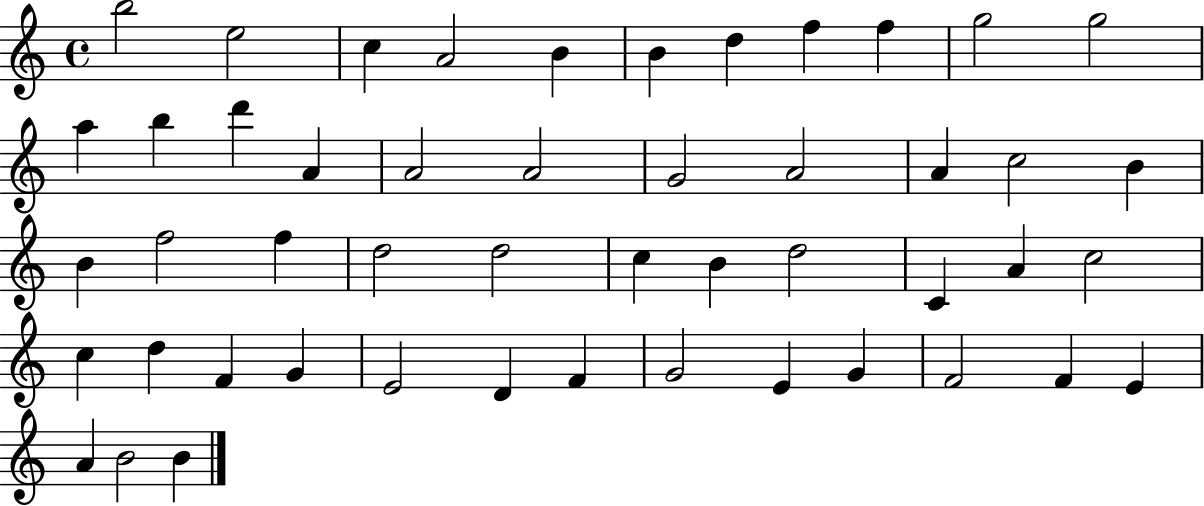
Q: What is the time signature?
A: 4/4